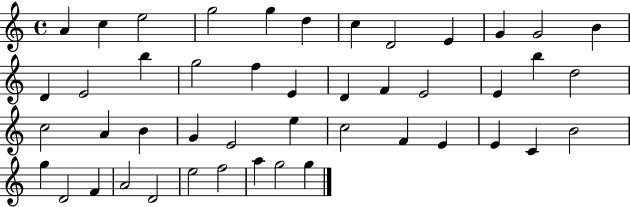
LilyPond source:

{
  \clef treble
  \time 4/4
  \defaultTimeSignature
  \key c \major
  a'4 c''4 e''2 | g''2 g''4 d''4 | c''4 d'2 e'4 | g'4 g'2 b'4 | \break d'4 e'2 b''4 | g''2 f''4 e'4 | d'4 f'4 e'2 | e'4 b''4 d''2 | \break c''2 a'4 b'4 | g'4 e'2 e''4 | c''2 f'4 e'4 | e'4 c'4 b'2 | \break g''4 d'2 f'4 | a'2 d'2 | e''2 f''2 | a''4 g''2 g''4 | \break \bar "|."
}